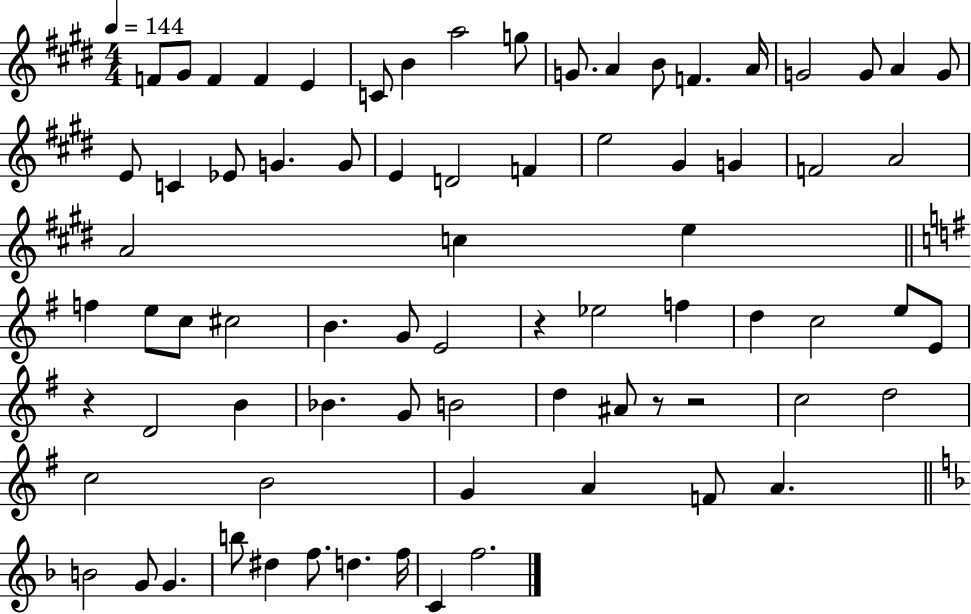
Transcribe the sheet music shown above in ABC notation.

X:1
T:
M:4/4
L:1/8
Q:1/4=144
K:E
=F G =F2 =F2 E2 | =C B2 a4 =g | =G3/2 A2 B =F3 A/2 | =G4 =G A2 =G |
E =C2 _E =G3 =G | E2 =D4 =F2 | e4 G2 =G2 | =F4 A4 |
A4 =c2 e2 ||
K:Em
=f2 e c ^c4 | B3 G E4 | z2 _e4 =f2 | d2 c4 e E |
z2 D4 B2 | _B3 G =B4 | d2 ^A z z4 | c4 d4 |
c4 B4 | G2 A2 =F A3 ||
K:F
=B4 G G3 | =b ^d2 f3/2 =d3 f/2 | C2 f6 |]